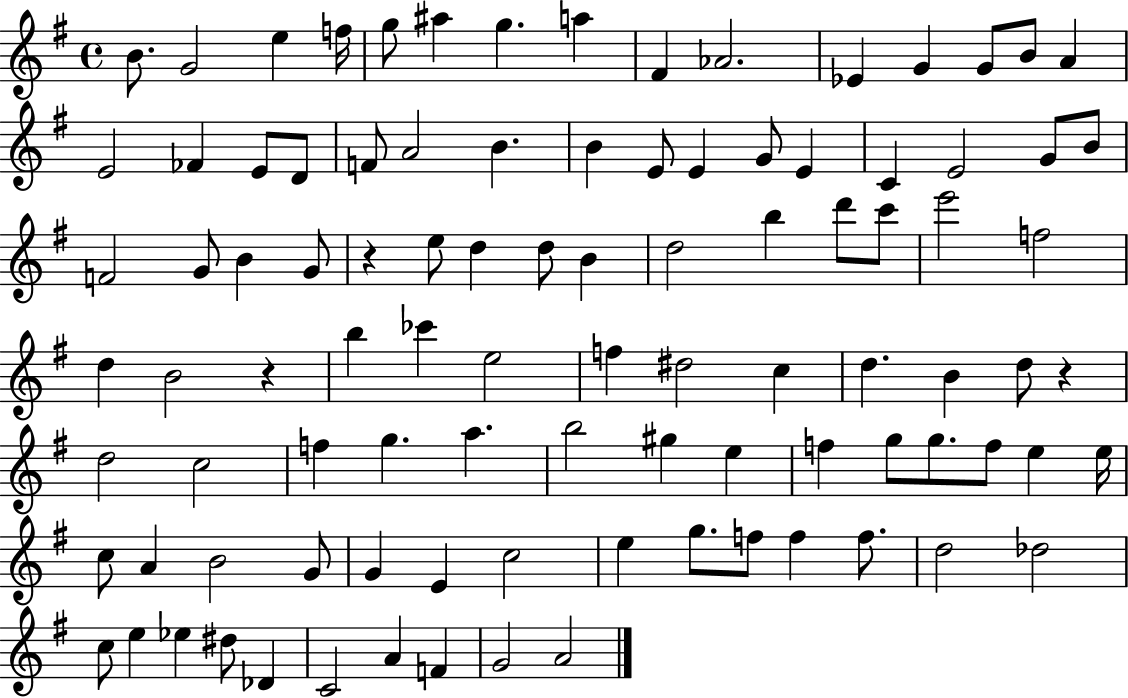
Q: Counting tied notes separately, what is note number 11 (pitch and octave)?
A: Eb4